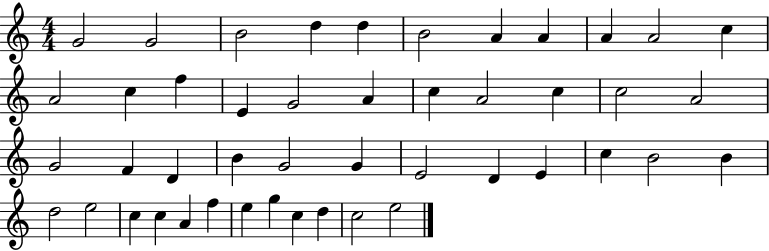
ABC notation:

X:1
T:
M:4/4
L:1/8
K:C
G4 G4 | B4 d2 d2 | B4 A2 A2 | A2 A4 c2 |
A4 c2 f2 | E2 G4 A2 | c2 A4 c2 | c4 A4 |
G4 F2 D2 | B2 G4 G2 | E4 D2 E2 | c2 B4 B2 |
d4 e4 | c2 c2 A2 f2 | e2 g2 c2 d2 | c4 e4 |]